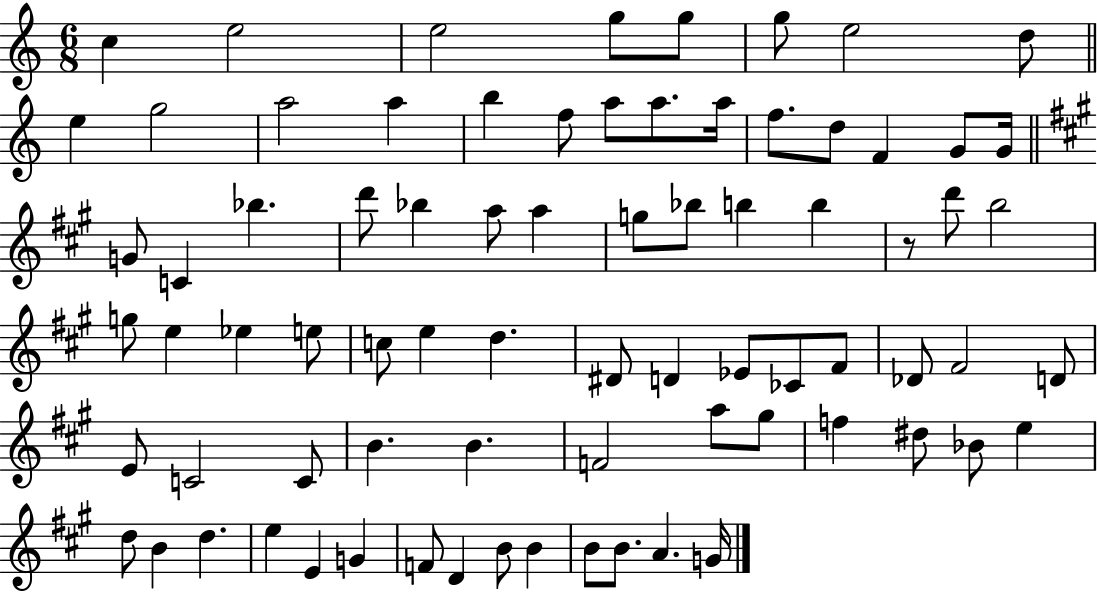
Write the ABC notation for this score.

X:1
T:
M:6/8
L:1/8
K:C
c2 e4 | e4 g g | g e4 d ||
K:C
e2 g4 | a4 a2 | b2 f a a3/2 a/2 | f3/2 d F2 G G/2 ||
K:A
=G =C2 _b3 | d' _b2 a a2 | =g _b =b2 =b2 | z d' b4 |
=g e2 _e2 =e | =c e2 d3 | ^D =D2 _E _C F | _D F4 =D |
E =C4 =C | B3 B3 | =F4 a g | =f2 ^d _B e2 |
d B2 d3 | e2 E2 =G2 | =F D2 B B2 | B B3/2 A3 =G/2 |]